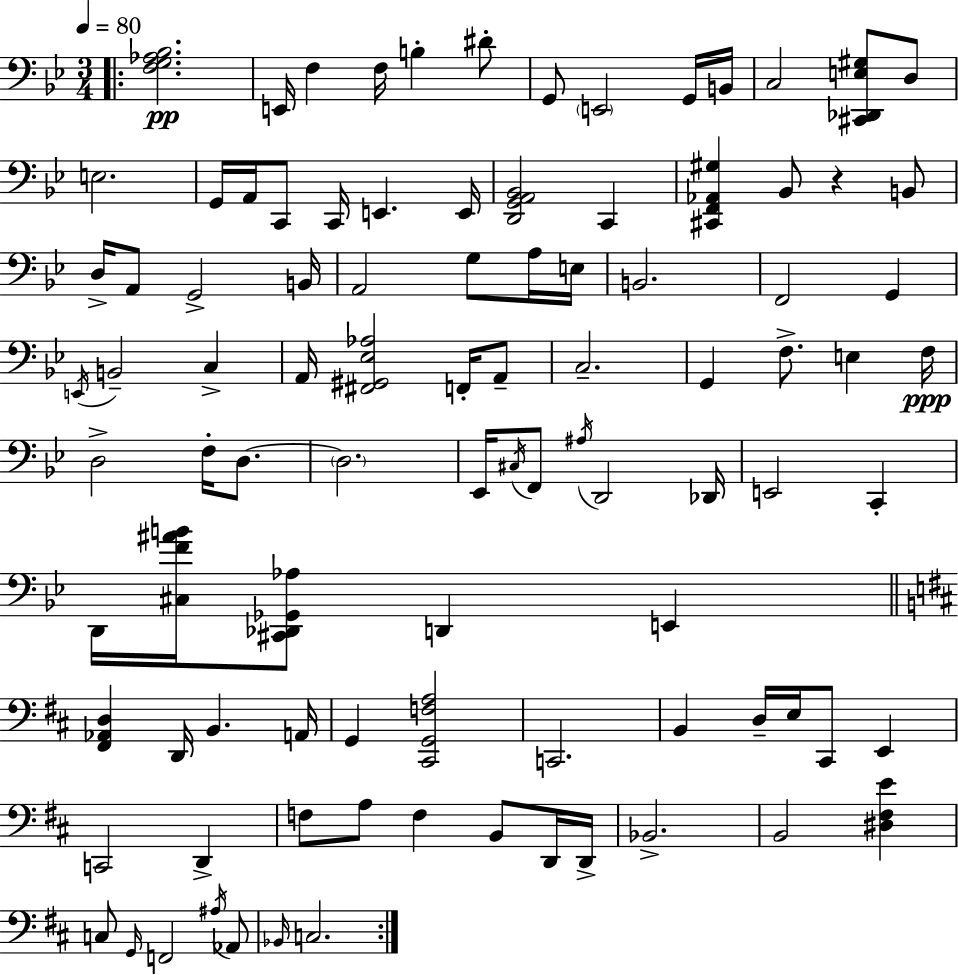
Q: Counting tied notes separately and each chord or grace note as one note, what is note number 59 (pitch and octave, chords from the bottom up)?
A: E2